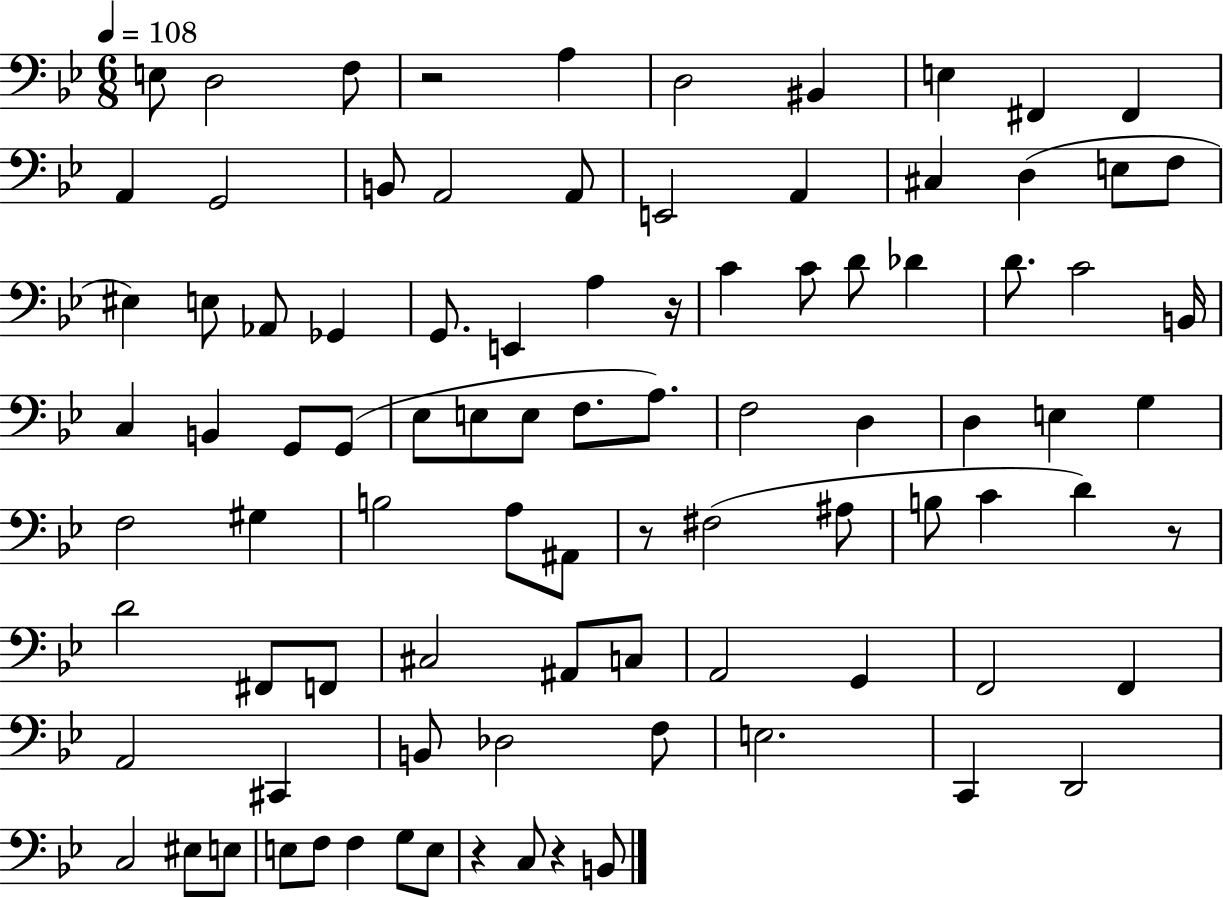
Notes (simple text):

E3/e D3/h F3/e R/h A3/q D3/h B#2/q E3/q F#2/q F#2/q A2/q G2/h B2/e A2/h A2/e E2/h A2/q C#3/q D3/q E3/e F3/e E#3/q E3/e Ab2/e Gb2/q G2/e. E2/q A3/q R/s C4/q C4/e D4/e Db4/q D4/e. C4/h B2/s C3/q B2/q G2/e G2/e Eb3/e E3/e E3/e F3/e. A3/e. F3/h D3/q D3/q E3/q G3/q F3/h G#3/q B3/h A3/e A#2/e R/e F#3/h A#3/e B3/e C4/q D4/q R/e D4/h F#2/e F2/e C#3/h A#2/e C3/e A2/h G2/q F2/h F2/q A2/h C#2/q B2/e Db3/h F3/e E3/h. C2/q D2/h C3/h E#3/e E3/e E3/e F3/e F3/q G3/e E3/e R/q C3/e R/q B2/e